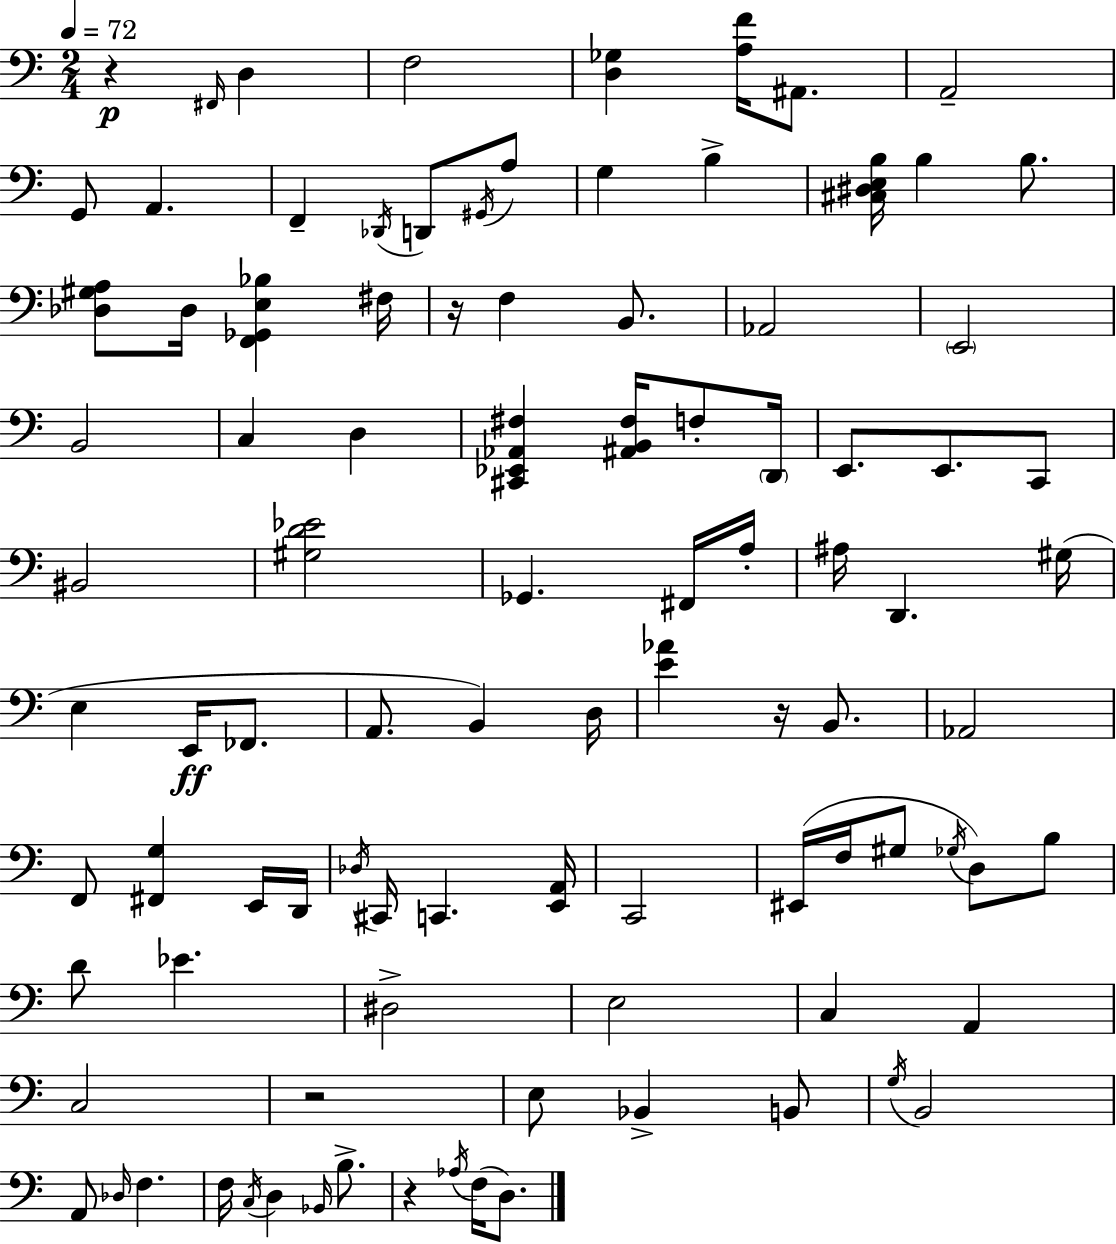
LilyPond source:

{
  \clef bass
  \numericTimeSignature
  \time 2/4
  \key a \minor
  \tempo 4 = 72
  r4\p \grace { fis,16 } d4 | f2 | <d ges>4 <a f'>16 ais,8. | a,2-- | \break g,8 a,4. | f,4-- \acciaccatura { des,16 } d,8 \acciaccatura { gis,16 } a8 | g4 b4-> | <cis dis e b>16 b4 b8. | \break <des gis a>8 des16 <f, ges, e bes>4 fis16 | r16 f4 b,8. | aes,2 | \parenthesize e,2 | \break b,2 | c4 d4 | <cis, ees, aes, fis>4 <ais, b, fis>16 f8-. \parenthesize d,16 | e,8. e,8. c,8 | \break bis,2 | <gis d' ees'>2 | ges,4. fis,16 a16-. | ais16 d,4. gis16( | \break e4 e,16\ff fes,8. | a,8. b,4) d16 | <e' aes'>4 r16 b,8. | aes,2 | \break f,8 <fis, g>4 e,16 d,16 | \acciaccatura { des16 } cis,16 c,4. <e, a,>16 | c,2 | eis,16( f16 gis8 \acciaccatura { ges16 } d8) b8 | \break d'8 ees'4. | dis2-> | e2 | c4 a,4 | \break c2 | r2 | e8 bes,4-> b,8 | \acciaccatura { g16 } b,2 | \break a,8 \grace { des16 } f4. | f16 \acciaccatura { c16 } d4 \grace { bes,16 } b8.-> | r4 \acciaccatura { aes16 }( f16 d8.) | \bar "|."
}